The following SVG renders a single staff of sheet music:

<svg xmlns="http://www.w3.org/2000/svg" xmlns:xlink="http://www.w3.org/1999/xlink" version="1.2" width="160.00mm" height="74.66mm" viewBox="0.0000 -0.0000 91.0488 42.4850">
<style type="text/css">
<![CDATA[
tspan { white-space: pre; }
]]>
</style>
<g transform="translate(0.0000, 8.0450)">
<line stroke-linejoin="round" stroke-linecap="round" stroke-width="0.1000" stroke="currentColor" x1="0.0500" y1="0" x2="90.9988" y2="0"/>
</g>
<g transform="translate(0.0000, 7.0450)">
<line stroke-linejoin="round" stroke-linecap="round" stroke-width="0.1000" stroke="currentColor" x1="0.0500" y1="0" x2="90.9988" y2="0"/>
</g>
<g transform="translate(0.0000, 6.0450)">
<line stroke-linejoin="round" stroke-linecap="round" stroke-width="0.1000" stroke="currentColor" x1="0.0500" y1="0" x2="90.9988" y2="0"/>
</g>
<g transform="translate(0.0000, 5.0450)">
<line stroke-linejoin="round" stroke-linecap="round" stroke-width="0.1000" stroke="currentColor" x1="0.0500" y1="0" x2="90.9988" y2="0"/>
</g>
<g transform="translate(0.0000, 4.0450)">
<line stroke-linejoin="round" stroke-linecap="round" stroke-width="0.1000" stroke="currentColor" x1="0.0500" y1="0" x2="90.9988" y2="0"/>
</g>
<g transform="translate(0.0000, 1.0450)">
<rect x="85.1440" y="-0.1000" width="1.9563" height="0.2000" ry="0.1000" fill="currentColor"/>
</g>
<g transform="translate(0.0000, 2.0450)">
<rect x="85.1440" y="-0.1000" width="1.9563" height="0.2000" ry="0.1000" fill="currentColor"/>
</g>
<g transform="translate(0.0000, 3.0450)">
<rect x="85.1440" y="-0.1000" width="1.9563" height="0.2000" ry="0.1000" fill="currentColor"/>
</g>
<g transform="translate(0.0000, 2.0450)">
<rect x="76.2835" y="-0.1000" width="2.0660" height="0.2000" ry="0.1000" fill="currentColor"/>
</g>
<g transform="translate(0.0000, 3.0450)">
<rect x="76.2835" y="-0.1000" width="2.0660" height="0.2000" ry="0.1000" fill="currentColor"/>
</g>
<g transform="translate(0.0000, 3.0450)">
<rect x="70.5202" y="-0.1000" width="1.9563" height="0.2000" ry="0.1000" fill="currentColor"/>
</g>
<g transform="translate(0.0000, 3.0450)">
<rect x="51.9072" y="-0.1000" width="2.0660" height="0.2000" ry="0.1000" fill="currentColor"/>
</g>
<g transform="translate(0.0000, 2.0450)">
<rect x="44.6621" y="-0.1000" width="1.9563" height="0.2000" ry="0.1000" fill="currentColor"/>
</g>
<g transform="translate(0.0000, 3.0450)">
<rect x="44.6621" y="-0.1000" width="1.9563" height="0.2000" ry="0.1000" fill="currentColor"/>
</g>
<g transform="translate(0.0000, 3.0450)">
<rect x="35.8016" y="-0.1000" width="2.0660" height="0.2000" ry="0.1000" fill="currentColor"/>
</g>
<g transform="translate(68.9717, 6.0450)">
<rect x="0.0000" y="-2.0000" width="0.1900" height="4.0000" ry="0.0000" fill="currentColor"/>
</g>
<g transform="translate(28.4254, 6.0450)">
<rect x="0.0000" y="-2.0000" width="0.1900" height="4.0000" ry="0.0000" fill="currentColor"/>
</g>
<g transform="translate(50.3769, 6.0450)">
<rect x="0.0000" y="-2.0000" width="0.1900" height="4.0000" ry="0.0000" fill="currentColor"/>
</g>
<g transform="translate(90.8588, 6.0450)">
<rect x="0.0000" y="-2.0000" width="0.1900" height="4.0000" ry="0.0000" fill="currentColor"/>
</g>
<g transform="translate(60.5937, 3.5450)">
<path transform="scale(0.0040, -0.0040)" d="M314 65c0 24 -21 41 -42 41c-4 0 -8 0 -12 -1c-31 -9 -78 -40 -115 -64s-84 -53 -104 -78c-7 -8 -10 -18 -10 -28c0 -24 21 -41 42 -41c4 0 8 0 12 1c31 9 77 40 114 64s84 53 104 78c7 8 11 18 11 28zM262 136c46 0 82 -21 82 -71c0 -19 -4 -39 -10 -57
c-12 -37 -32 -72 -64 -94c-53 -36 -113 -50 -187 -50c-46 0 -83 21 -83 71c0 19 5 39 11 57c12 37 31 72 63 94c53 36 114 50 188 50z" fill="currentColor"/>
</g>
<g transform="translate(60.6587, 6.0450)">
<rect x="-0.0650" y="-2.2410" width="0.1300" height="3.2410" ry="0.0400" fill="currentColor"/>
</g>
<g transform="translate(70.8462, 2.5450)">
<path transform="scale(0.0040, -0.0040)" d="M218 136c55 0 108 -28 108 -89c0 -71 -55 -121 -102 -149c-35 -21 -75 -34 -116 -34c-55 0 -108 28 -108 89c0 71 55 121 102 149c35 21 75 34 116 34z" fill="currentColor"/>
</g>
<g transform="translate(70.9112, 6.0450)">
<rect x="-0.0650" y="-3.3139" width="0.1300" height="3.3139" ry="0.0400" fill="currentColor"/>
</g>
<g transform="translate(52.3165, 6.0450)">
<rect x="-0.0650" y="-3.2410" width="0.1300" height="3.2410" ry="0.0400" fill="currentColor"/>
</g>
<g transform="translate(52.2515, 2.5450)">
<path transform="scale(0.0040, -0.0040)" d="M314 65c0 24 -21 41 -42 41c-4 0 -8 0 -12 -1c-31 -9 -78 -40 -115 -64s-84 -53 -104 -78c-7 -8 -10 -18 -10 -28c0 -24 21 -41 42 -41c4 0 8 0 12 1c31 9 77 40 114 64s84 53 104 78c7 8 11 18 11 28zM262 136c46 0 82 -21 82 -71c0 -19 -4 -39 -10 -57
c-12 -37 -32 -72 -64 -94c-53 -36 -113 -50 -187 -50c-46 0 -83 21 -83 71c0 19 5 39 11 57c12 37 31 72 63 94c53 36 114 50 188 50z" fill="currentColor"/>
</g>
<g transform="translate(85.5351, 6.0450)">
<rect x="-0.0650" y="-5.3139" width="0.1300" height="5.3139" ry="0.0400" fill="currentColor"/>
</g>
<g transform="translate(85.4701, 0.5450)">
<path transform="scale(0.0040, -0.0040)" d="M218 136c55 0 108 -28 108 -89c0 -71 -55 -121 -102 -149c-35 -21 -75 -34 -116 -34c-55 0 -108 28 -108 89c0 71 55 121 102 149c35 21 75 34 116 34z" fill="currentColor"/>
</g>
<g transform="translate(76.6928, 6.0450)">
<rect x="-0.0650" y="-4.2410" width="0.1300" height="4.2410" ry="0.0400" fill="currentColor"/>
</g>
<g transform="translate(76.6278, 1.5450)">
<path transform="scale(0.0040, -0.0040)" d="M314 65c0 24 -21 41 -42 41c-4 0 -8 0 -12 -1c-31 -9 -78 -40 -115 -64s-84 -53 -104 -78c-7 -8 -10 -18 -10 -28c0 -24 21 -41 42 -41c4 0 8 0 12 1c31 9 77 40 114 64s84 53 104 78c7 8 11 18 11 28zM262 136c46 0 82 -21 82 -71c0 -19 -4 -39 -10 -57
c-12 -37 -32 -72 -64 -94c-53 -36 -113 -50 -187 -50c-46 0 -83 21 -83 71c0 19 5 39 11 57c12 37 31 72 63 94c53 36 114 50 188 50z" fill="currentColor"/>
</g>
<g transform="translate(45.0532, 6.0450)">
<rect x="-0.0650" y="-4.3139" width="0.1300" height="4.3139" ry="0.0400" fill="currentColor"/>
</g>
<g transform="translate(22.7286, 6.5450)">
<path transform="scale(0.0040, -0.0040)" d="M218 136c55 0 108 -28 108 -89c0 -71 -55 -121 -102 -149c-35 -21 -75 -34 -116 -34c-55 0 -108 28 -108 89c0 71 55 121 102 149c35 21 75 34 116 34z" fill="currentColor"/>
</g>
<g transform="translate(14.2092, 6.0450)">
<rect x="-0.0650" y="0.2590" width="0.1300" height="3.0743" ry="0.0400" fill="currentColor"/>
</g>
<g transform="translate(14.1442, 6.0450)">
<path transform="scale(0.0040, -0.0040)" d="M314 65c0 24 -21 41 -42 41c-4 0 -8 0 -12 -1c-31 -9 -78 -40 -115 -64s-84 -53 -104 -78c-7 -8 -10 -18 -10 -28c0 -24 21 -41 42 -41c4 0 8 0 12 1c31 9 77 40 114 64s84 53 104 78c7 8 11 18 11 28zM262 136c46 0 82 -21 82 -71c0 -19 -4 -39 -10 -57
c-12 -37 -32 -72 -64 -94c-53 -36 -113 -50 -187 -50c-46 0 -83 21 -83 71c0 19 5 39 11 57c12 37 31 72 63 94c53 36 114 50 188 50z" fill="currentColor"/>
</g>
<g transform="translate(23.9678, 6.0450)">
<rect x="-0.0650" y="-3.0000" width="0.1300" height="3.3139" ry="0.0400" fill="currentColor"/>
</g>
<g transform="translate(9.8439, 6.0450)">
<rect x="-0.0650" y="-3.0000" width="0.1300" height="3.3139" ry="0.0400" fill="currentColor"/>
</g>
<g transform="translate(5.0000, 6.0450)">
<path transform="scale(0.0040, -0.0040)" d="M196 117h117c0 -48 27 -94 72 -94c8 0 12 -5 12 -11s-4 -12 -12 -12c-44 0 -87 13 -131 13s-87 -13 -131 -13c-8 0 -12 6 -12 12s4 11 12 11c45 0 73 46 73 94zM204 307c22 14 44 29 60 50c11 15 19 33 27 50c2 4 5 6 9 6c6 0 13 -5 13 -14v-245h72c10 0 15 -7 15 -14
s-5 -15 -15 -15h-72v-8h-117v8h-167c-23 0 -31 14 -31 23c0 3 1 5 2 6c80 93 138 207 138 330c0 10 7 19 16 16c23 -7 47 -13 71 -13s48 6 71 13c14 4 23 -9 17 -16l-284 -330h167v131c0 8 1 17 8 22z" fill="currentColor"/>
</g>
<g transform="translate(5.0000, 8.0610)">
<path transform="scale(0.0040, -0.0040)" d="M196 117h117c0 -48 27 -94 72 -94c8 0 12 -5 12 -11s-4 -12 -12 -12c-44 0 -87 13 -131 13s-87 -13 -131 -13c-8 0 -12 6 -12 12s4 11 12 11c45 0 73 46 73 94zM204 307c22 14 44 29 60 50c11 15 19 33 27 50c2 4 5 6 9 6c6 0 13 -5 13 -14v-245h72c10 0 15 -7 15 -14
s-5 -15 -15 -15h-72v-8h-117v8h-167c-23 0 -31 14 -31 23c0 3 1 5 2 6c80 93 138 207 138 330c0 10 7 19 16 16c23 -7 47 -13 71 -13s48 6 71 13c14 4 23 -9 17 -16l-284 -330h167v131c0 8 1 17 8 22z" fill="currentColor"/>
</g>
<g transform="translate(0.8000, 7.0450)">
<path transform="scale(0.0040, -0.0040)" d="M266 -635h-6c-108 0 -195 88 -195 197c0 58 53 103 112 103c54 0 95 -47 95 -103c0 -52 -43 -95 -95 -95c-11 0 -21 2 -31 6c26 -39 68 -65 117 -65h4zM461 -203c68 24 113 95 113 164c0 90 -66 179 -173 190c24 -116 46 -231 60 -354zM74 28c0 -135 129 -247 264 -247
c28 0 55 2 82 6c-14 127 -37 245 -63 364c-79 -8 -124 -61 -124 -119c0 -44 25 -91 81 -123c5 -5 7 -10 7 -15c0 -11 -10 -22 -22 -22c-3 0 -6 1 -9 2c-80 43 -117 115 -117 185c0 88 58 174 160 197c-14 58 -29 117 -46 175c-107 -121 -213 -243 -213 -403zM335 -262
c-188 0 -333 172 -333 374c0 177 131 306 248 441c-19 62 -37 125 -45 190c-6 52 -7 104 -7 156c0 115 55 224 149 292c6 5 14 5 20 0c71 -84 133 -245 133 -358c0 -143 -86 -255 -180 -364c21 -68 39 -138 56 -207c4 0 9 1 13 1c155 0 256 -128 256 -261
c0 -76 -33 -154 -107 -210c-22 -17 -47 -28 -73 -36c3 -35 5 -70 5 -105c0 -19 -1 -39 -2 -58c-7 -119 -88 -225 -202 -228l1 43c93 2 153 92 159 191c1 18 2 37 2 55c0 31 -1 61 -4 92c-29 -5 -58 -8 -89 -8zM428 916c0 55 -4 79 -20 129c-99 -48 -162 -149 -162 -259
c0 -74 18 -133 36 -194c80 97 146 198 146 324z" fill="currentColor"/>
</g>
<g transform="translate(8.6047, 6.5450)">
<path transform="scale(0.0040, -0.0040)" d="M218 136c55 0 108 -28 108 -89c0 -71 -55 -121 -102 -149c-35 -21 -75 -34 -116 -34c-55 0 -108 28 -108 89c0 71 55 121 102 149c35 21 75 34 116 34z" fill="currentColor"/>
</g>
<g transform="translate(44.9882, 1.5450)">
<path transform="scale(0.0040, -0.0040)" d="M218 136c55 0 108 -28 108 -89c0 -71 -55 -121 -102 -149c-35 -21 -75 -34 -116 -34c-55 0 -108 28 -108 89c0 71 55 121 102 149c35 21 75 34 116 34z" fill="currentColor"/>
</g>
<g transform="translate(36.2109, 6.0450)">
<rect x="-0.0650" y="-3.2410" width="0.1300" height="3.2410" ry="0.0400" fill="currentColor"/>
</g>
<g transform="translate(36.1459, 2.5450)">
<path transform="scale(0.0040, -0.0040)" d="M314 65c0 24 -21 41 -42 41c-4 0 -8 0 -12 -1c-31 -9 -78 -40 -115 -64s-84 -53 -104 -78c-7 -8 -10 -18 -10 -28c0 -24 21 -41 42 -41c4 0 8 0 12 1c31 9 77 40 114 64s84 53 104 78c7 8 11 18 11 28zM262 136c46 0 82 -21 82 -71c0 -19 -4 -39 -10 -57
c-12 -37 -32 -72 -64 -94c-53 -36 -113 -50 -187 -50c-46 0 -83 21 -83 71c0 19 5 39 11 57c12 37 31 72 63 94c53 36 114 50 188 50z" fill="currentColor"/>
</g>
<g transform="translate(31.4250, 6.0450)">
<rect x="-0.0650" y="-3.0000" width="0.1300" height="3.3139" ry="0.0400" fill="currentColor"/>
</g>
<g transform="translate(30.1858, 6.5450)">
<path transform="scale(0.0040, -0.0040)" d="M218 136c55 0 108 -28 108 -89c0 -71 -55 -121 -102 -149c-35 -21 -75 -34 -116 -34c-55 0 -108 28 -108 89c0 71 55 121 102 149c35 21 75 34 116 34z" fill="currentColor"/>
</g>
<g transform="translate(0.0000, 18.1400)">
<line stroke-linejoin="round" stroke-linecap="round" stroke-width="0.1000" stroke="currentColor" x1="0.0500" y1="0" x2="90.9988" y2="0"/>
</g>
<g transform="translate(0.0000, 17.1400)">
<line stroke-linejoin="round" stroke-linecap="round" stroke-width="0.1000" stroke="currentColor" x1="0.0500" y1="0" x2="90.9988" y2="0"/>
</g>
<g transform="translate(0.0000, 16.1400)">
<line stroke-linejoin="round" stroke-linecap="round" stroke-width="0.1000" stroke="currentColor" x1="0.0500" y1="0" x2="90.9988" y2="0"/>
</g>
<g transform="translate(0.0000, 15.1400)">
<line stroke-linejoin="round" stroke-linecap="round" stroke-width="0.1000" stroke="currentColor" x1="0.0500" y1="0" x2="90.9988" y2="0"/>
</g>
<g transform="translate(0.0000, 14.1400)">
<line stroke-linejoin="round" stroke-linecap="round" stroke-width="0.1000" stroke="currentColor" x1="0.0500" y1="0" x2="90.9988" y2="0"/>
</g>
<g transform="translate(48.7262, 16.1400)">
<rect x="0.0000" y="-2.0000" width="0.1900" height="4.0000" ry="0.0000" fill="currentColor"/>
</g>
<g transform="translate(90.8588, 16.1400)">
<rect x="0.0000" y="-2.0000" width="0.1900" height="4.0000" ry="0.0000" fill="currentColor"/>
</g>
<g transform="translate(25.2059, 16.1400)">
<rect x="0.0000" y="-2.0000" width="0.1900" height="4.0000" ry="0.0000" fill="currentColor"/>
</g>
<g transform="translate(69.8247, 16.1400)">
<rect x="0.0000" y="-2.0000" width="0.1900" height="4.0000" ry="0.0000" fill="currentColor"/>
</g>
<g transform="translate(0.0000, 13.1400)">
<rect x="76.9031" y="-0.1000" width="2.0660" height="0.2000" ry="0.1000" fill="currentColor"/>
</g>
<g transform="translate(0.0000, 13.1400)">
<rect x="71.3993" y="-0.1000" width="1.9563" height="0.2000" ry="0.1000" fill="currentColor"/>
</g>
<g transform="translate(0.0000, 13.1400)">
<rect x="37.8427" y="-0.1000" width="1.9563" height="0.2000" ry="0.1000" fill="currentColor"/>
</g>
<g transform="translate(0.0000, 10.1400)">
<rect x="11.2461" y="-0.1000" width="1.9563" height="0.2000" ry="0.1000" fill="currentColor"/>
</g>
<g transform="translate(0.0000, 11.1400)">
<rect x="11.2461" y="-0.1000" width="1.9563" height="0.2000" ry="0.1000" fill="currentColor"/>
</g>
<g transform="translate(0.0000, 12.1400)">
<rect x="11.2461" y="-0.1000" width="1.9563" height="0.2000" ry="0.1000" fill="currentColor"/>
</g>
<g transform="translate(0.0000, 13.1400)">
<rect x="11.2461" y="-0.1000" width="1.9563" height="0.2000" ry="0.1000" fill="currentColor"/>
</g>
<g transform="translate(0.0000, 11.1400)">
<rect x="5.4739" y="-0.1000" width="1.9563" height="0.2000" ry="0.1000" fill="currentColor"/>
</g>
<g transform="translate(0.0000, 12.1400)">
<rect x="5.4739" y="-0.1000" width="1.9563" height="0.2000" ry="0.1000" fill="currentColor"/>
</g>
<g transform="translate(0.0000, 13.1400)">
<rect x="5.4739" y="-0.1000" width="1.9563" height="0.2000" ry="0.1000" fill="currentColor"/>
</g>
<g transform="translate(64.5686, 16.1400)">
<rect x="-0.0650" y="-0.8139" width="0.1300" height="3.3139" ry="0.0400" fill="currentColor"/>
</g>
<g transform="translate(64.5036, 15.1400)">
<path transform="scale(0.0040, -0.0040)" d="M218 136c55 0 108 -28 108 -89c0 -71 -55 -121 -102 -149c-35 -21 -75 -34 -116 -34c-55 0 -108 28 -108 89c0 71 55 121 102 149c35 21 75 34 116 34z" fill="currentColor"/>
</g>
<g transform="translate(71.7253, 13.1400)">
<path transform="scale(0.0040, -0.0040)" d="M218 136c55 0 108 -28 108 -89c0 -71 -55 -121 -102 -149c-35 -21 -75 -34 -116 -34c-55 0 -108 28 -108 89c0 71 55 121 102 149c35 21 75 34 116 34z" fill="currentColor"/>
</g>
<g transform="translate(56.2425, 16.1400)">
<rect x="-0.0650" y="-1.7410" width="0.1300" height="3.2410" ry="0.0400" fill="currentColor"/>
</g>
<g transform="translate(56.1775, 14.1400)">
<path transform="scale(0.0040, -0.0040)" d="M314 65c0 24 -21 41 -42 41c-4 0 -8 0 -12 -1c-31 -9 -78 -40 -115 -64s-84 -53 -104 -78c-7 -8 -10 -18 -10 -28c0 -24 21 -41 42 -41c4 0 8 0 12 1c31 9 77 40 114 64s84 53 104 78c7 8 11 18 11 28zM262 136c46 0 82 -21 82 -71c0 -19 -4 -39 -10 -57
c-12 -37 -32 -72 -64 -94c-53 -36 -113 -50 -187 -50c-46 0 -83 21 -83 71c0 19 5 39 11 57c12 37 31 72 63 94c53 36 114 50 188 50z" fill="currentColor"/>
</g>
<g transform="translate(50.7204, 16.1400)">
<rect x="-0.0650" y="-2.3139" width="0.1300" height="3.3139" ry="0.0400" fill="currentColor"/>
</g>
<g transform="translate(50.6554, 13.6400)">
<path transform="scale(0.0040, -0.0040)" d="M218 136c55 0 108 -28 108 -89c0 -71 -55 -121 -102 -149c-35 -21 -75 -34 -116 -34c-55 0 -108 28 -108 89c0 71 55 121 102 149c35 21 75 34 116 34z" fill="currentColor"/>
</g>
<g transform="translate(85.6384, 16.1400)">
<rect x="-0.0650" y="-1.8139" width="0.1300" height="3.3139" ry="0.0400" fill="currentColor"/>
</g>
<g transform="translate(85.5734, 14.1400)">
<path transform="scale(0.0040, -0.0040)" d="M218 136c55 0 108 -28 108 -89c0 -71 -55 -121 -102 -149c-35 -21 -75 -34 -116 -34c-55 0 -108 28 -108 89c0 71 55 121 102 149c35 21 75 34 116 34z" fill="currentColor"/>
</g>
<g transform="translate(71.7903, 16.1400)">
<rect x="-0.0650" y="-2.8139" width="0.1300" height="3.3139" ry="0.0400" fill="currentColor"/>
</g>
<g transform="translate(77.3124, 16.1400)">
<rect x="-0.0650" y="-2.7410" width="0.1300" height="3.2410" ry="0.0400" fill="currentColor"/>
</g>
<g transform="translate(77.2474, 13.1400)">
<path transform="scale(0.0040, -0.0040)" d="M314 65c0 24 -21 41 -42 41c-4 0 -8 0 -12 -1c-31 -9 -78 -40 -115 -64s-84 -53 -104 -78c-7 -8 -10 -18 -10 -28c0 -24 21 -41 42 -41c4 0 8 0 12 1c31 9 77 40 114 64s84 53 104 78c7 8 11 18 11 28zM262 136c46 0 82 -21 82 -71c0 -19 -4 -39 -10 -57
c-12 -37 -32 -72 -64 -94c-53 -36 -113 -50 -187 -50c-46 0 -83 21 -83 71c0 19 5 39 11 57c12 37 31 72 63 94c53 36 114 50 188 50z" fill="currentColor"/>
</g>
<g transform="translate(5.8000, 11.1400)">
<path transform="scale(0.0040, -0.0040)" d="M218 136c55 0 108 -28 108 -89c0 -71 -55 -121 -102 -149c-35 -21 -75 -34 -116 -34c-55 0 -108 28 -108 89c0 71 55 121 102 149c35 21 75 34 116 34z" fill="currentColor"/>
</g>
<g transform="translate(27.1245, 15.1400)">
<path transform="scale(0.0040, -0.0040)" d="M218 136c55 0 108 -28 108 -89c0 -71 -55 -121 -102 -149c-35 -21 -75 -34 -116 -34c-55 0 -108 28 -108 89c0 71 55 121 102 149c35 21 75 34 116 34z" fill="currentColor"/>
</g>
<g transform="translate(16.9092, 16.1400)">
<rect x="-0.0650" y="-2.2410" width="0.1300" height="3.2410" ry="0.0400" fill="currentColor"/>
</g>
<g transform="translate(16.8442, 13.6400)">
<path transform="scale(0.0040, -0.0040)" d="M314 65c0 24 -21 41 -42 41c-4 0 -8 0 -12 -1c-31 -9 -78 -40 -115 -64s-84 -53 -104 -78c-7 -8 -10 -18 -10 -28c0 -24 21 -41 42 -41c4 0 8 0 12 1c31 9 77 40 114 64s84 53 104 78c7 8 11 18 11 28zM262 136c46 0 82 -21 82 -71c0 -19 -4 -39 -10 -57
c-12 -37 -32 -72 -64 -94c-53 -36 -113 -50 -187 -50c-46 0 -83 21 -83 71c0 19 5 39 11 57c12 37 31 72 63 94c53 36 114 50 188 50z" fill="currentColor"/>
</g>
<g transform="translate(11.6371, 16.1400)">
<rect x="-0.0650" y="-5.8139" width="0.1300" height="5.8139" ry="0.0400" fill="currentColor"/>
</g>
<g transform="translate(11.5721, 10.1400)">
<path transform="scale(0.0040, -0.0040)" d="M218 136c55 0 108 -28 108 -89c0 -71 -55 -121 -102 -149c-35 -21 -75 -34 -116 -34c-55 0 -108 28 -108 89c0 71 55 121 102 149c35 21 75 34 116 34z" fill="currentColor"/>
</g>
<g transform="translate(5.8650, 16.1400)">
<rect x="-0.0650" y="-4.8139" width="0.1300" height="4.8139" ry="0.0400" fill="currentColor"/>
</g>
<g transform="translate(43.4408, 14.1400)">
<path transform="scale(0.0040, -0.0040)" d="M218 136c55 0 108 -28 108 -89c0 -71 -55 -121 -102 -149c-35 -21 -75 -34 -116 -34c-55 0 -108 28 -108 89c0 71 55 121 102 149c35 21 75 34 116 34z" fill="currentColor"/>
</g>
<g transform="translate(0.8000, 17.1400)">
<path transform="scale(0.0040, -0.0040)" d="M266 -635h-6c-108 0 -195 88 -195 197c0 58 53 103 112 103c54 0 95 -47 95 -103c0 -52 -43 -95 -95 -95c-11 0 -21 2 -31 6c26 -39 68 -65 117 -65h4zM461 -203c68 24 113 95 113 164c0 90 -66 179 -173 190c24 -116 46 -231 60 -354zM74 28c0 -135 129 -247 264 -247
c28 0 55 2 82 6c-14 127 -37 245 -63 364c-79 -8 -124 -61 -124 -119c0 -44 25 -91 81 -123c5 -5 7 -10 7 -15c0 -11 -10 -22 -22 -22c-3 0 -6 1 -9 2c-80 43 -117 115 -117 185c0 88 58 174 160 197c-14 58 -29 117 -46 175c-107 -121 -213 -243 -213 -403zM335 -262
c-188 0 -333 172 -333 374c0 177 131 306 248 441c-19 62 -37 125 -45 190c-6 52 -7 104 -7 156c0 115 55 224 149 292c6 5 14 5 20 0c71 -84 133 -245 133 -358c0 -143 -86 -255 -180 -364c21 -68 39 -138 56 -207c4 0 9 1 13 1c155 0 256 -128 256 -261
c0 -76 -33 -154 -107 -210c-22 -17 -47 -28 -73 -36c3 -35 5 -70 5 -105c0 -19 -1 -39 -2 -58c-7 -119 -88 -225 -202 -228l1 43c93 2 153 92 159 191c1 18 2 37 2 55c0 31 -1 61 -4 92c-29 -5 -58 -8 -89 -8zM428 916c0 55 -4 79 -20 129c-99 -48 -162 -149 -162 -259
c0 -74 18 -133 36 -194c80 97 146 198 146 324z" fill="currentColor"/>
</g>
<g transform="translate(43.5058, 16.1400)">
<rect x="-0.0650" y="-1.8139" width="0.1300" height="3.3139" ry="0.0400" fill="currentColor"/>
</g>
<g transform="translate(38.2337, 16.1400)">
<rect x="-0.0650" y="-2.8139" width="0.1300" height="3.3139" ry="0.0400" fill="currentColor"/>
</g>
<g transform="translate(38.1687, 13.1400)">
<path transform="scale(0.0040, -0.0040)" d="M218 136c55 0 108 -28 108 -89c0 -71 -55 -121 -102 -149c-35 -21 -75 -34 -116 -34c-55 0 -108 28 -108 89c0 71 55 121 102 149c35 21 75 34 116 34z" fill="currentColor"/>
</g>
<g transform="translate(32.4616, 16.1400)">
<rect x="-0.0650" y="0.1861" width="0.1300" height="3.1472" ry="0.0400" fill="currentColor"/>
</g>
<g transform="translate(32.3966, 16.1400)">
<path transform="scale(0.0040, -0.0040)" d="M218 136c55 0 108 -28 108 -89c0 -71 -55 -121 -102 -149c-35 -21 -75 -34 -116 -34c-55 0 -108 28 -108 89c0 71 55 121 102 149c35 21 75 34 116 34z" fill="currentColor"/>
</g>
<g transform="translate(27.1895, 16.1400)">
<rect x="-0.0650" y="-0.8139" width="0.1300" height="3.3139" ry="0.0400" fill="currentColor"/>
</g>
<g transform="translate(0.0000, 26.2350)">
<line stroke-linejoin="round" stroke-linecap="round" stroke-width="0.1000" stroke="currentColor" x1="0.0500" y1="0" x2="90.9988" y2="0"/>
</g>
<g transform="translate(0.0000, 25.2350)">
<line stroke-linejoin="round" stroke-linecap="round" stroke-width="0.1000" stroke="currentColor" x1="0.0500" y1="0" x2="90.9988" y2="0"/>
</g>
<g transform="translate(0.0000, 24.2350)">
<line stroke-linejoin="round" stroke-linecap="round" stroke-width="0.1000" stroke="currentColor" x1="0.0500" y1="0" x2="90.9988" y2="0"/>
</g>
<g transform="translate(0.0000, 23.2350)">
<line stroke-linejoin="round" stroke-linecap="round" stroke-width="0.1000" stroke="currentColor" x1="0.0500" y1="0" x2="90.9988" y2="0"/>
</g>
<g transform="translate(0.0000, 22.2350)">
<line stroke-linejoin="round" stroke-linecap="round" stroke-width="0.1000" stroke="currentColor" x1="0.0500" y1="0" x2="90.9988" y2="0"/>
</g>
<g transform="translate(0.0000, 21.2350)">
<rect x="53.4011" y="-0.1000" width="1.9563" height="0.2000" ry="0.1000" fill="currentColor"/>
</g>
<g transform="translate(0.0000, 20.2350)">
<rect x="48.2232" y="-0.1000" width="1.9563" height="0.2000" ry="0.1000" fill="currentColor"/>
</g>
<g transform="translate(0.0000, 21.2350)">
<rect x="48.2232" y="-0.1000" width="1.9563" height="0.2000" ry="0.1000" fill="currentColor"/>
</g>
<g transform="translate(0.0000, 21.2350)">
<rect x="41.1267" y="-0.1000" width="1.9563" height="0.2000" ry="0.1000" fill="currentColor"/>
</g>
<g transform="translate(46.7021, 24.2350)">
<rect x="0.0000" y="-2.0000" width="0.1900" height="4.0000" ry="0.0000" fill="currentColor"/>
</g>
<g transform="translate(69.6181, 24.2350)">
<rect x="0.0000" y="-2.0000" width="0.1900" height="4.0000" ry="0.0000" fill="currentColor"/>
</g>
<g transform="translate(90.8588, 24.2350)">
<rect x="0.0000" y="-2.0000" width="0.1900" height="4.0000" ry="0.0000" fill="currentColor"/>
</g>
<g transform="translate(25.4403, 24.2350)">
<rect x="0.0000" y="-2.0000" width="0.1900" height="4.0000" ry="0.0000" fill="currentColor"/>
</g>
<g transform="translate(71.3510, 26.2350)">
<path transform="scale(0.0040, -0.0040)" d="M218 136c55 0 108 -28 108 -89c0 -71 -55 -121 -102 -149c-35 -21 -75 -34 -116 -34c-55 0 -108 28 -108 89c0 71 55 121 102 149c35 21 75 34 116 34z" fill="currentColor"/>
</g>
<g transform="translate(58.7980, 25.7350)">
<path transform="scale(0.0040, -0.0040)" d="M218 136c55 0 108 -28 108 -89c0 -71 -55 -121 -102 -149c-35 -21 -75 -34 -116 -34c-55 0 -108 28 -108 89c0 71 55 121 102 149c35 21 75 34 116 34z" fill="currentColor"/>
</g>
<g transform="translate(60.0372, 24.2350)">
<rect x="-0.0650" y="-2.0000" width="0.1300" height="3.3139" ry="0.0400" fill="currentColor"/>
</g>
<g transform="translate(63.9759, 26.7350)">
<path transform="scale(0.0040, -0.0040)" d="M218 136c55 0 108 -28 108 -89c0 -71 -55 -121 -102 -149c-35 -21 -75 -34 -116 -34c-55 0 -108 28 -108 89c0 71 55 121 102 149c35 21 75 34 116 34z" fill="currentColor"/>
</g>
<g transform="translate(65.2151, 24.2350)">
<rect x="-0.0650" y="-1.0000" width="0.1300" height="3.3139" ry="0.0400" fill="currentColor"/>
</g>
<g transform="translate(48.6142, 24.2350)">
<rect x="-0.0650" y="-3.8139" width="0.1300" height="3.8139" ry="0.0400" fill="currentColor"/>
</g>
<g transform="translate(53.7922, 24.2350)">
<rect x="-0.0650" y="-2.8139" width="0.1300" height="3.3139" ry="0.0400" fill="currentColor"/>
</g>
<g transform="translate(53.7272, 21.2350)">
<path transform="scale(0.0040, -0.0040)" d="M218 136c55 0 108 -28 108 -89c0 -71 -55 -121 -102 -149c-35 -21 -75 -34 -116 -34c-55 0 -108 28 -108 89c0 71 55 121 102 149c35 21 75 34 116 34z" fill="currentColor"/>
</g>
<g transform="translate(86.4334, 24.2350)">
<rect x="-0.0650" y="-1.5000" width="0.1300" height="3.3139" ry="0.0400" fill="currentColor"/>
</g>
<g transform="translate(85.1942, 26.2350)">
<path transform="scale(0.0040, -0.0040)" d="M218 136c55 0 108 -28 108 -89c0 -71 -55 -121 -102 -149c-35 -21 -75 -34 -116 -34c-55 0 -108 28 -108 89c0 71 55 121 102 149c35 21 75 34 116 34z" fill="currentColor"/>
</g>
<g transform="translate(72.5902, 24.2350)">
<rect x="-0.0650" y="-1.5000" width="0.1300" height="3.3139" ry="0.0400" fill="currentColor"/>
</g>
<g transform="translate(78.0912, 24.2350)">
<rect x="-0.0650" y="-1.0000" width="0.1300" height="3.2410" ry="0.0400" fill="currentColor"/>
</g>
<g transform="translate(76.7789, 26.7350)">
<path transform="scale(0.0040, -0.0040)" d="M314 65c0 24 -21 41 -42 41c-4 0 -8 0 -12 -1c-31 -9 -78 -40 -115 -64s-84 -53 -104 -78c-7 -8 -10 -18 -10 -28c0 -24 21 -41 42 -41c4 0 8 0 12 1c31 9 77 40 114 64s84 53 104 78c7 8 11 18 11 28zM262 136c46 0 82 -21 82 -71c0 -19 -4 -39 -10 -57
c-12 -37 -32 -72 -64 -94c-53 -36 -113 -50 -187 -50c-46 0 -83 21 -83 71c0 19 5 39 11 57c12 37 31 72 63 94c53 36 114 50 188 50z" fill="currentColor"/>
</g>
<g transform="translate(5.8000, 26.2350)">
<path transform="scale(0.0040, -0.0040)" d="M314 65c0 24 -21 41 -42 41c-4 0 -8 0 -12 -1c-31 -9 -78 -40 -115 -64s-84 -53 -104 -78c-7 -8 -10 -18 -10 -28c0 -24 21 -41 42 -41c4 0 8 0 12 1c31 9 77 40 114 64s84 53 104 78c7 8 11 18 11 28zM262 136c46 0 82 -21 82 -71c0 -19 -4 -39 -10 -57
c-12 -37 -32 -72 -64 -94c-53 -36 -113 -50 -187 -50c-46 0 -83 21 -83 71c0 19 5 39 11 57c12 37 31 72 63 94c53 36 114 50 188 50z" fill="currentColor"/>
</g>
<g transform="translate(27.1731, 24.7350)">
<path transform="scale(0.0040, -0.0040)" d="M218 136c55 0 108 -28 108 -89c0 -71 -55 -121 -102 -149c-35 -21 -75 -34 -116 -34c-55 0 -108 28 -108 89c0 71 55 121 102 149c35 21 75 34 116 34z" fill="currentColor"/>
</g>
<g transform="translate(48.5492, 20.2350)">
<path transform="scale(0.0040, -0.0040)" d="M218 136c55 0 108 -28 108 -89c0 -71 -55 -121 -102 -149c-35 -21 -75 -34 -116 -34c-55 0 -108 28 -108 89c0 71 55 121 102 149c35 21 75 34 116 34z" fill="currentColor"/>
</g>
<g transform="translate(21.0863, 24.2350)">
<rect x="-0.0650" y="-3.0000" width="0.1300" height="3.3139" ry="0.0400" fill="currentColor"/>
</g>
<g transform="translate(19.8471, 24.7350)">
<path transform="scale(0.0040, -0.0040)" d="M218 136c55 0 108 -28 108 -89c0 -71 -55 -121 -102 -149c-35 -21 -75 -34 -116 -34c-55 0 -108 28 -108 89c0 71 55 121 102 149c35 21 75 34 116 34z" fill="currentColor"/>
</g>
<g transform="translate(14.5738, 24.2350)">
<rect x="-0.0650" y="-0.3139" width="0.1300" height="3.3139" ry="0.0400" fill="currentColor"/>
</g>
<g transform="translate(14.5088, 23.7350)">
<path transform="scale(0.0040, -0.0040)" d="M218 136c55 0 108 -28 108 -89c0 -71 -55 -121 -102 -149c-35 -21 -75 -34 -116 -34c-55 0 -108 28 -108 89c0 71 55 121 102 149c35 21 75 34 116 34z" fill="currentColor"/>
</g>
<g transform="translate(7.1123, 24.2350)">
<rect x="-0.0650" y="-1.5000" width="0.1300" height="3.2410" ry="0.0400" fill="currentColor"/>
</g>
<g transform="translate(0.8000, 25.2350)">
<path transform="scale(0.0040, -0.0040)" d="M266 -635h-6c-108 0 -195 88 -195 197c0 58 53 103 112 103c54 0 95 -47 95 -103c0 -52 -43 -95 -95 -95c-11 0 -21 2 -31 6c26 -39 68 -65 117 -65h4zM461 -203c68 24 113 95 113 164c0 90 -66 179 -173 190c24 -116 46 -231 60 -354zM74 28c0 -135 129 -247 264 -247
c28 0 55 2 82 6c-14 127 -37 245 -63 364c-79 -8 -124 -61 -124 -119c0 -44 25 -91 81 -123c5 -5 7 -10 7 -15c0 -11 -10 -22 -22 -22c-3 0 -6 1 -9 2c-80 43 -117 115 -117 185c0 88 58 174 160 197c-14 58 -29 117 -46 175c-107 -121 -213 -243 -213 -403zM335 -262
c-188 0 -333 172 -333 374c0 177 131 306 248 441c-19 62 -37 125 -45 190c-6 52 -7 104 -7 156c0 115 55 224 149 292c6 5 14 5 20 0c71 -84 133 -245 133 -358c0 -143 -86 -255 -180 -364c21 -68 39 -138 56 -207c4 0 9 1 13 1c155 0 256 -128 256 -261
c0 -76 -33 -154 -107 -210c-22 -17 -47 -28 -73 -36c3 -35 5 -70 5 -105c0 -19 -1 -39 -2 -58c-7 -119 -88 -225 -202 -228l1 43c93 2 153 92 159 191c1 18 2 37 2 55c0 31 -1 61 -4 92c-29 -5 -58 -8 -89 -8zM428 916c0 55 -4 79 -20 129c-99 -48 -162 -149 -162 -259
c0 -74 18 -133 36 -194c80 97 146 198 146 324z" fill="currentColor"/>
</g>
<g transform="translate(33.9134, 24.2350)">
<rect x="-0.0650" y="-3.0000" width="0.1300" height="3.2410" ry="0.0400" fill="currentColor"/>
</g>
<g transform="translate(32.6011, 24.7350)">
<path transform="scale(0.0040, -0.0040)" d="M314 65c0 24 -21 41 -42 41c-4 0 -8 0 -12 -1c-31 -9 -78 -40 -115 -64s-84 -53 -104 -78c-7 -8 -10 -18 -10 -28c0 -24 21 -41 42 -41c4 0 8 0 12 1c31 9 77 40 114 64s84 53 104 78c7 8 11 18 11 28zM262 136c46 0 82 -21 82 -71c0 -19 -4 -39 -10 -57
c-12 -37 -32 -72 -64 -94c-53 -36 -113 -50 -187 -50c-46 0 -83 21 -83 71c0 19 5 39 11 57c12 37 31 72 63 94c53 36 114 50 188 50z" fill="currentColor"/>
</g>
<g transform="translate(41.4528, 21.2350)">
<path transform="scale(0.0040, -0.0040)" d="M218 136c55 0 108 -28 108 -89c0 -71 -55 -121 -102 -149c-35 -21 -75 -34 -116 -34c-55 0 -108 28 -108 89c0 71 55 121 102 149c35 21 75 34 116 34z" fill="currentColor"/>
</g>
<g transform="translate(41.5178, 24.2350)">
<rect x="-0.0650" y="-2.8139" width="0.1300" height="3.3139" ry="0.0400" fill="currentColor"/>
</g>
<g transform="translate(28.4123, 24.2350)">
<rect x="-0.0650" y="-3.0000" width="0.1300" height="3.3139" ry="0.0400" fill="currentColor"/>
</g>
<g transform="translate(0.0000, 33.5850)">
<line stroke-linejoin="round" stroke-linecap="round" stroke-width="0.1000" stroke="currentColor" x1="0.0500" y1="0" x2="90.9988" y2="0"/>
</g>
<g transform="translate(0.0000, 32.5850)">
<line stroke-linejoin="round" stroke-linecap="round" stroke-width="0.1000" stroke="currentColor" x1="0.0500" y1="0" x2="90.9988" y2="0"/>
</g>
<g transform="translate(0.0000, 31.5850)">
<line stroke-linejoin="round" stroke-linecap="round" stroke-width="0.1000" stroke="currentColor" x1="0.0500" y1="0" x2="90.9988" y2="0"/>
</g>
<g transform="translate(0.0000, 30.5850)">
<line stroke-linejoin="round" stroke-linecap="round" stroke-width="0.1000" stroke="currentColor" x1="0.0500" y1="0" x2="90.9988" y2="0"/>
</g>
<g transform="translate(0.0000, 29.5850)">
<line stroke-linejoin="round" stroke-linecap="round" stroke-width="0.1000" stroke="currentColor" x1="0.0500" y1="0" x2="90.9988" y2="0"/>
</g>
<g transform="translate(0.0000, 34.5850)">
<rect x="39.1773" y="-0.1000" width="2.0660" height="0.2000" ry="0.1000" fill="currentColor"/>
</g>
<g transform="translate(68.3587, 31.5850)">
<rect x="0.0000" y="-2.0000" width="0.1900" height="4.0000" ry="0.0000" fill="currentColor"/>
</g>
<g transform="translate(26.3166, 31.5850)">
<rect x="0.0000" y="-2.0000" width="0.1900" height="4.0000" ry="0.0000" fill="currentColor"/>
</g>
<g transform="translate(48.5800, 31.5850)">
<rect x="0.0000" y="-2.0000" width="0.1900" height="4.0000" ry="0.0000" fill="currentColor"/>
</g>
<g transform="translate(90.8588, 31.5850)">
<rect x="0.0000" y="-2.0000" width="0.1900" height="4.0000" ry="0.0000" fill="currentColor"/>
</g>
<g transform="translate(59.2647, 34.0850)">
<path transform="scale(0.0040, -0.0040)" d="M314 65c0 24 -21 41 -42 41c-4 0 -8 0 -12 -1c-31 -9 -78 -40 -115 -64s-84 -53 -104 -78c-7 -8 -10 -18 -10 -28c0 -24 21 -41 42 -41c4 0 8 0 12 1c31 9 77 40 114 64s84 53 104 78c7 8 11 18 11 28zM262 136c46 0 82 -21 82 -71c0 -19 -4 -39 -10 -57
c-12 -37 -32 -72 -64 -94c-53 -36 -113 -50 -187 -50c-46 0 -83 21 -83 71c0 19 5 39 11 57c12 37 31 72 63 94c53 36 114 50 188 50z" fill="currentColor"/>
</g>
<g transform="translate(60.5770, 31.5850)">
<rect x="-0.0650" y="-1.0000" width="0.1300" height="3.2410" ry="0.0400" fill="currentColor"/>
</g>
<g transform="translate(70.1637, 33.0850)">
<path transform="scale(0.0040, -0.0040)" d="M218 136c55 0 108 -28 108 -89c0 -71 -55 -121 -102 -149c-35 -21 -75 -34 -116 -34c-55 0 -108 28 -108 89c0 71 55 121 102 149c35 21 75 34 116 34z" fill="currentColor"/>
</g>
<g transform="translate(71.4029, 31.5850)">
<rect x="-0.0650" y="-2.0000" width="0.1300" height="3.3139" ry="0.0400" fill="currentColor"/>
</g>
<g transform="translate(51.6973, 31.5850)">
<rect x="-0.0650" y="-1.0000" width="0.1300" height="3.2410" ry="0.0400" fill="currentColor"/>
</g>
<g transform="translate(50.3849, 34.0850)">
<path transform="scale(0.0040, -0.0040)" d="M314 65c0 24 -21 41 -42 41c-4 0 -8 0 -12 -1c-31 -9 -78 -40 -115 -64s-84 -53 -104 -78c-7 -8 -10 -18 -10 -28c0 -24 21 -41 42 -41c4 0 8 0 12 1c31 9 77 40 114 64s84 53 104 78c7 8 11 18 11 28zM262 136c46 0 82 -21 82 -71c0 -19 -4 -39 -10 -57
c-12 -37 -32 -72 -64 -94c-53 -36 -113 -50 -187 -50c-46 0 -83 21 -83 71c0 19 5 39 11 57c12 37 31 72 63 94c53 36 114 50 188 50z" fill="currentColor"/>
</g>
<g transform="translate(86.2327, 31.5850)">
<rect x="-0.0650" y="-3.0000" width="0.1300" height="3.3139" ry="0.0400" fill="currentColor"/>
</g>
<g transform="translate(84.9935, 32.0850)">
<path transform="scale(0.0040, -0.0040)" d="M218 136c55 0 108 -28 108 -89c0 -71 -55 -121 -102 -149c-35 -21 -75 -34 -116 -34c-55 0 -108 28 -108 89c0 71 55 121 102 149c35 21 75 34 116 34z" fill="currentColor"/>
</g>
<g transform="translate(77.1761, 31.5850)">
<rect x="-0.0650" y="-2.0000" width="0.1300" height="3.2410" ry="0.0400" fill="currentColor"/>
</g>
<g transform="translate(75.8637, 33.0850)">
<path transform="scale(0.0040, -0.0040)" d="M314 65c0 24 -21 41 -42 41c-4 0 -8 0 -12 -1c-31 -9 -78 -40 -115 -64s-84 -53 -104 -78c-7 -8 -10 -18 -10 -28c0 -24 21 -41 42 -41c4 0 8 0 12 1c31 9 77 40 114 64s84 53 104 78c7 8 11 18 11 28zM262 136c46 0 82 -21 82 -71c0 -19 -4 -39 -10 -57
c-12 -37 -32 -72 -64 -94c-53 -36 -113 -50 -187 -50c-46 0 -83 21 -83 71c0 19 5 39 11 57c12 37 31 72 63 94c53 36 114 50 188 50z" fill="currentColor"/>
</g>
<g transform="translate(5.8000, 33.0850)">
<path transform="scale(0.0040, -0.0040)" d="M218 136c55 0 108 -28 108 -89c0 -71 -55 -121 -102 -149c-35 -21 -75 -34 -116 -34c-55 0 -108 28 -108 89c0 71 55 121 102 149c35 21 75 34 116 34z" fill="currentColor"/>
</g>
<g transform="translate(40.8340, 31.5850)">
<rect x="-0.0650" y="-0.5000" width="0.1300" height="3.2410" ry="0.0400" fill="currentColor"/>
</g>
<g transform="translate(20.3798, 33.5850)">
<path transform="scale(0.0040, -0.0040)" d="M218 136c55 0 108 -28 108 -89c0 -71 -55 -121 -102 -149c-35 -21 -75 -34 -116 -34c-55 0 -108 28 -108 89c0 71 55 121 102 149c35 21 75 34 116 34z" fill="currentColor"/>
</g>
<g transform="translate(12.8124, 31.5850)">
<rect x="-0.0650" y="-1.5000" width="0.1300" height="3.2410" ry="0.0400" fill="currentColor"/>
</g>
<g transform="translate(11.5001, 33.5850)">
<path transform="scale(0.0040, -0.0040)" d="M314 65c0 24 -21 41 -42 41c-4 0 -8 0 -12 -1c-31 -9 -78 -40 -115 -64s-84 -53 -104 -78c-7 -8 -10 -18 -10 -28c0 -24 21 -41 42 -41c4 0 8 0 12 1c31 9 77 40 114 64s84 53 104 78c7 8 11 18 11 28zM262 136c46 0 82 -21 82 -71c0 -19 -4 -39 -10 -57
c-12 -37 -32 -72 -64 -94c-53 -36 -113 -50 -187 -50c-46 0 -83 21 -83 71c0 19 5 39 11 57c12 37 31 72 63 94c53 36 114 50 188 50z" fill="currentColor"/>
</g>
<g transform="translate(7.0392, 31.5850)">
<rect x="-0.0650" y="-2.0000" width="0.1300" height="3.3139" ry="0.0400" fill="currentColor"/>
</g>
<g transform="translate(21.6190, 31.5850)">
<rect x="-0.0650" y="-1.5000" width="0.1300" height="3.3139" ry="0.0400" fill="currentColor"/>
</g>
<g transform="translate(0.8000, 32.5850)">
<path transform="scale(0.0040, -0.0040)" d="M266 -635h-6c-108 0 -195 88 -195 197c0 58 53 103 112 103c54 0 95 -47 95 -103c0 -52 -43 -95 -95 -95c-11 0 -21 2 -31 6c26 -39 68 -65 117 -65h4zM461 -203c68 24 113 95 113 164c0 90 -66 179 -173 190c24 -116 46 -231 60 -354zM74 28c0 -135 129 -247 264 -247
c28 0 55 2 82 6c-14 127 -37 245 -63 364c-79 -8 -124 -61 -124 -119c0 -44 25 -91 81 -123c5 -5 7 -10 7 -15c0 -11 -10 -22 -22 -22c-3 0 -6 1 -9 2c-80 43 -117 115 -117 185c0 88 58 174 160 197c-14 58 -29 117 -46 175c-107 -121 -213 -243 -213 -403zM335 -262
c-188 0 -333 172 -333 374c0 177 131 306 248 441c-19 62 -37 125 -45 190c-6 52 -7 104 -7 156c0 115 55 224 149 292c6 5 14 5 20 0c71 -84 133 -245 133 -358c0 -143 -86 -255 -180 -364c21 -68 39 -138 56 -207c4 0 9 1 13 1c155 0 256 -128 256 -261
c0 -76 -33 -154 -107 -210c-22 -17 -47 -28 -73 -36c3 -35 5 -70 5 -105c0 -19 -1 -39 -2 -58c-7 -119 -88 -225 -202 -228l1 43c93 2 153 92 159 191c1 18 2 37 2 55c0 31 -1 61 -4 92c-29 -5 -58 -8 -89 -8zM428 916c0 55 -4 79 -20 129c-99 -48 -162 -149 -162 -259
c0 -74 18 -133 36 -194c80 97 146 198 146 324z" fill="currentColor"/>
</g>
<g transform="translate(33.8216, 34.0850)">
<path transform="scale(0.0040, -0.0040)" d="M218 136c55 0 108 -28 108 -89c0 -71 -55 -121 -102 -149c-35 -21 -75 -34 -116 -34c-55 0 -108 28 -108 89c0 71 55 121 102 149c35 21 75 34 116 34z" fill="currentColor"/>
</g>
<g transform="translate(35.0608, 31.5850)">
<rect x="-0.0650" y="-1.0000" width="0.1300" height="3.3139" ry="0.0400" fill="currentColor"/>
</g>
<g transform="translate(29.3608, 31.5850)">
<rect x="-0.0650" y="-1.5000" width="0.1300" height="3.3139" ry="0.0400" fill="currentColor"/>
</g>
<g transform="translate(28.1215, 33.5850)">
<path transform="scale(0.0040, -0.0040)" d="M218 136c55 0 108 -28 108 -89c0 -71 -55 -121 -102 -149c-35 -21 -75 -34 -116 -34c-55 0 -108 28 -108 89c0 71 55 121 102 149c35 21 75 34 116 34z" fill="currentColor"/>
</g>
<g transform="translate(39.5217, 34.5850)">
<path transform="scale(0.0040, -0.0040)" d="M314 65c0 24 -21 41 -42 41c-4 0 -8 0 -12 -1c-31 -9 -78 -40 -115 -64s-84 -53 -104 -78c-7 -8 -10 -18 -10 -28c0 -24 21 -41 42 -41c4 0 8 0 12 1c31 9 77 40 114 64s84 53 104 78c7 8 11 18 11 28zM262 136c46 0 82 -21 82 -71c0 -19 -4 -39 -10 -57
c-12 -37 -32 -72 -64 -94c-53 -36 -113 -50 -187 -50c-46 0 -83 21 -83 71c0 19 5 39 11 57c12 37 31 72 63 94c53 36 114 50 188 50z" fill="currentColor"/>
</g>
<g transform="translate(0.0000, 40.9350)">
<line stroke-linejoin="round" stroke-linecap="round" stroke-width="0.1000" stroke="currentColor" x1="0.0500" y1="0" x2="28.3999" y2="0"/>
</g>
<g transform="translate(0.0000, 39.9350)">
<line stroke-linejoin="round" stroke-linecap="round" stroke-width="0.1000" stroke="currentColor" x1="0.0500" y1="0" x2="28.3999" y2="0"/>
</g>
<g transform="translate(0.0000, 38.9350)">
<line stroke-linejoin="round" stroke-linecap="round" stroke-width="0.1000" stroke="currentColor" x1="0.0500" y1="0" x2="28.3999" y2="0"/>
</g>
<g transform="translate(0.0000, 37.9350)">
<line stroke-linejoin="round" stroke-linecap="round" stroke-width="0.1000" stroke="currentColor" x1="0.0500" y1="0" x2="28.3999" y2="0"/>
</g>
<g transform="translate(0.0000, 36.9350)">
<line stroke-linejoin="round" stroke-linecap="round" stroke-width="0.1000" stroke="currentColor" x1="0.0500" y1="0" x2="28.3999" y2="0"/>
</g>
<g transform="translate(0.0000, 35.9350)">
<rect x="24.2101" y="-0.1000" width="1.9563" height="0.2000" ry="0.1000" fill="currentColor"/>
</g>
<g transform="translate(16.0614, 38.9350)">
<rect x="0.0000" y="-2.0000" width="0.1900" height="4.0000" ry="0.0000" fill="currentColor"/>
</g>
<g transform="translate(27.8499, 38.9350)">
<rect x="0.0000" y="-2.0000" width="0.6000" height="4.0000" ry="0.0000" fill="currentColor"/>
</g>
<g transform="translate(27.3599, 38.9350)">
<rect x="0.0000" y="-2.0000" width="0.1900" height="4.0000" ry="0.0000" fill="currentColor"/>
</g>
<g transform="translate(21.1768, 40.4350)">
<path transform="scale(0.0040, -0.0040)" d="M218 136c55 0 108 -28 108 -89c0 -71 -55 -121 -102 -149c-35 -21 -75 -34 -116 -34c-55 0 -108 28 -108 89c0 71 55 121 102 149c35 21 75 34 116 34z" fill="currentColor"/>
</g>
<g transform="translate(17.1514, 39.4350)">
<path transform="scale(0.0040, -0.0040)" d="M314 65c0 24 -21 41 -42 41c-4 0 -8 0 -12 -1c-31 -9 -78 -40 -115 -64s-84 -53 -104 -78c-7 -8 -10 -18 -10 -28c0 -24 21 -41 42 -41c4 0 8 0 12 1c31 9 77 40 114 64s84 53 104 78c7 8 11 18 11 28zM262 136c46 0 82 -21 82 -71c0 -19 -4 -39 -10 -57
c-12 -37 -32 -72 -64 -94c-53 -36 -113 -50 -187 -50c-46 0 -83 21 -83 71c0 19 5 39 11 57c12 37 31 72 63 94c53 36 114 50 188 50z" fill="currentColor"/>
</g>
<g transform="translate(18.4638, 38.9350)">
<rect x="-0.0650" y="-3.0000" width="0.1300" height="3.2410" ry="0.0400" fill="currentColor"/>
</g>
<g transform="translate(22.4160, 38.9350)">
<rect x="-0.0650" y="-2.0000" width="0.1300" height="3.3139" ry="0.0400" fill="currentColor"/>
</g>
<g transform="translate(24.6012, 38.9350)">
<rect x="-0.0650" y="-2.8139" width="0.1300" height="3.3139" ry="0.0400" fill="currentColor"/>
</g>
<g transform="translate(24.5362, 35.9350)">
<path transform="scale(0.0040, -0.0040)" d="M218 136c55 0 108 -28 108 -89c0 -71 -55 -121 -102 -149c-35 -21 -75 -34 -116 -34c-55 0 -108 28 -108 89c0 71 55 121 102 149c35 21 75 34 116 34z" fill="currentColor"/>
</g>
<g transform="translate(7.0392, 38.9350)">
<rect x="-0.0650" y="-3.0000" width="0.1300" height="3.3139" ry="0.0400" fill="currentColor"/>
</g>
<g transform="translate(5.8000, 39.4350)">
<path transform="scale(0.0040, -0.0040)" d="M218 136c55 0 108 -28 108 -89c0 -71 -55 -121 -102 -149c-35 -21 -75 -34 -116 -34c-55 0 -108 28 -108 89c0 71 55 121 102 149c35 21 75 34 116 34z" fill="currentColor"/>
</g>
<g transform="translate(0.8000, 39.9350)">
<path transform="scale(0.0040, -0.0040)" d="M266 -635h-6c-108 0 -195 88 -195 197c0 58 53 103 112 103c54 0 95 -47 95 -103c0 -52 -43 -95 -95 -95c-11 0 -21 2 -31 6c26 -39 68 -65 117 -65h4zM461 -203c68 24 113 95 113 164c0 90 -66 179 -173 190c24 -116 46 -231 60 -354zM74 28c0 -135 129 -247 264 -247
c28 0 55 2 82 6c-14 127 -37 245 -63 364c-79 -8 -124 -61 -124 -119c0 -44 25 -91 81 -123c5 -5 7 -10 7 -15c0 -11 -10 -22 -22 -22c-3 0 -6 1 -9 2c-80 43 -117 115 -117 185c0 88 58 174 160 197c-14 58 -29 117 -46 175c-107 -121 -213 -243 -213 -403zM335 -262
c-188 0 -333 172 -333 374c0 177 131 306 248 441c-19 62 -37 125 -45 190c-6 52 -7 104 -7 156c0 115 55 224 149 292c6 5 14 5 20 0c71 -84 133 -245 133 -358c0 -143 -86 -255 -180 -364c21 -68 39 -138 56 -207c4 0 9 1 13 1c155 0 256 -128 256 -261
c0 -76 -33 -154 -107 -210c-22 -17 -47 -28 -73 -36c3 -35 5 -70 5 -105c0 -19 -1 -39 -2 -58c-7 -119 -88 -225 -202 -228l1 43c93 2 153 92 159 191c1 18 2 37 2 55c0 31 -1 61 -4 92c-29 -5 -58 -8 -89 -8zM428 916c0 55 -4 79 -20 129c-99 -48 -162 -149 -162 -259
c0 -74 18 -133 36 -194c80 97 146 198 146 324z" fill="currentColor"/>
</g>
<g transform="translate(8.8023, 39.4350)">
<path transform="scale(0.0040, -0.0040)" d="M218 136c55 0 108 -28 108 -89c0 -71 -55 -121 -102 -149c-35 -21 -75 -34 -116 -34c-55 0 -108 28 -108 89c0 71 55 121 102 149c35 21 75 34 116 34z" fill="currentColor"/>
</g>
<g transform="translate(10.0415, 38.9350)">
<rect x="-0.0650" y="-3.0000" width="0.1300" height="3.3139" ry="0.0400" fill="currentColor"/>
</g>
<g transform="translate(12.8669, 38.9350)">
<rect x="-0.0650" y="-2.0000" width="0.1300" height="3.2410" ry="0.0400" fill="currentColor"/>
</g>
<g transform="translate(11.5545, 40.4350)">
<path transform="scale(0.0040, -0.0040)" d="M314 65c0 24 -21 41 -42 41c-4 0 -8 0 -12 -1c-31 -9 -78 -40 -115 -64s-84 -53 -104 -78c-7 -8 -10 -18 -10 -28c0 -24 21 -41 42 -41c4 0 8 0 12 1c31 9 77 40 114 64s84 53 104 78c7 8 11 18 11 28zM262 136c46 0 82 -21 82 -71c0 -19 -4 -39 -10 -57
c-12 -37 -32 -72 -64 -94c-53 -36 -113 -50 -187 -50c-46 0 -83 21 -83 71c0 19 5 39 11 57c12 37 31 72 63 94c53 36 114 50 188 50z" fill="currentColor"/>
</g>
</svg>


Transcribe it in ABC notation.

X:1
T:
M:4/4
L:1/8
K:C
A2 B4 A2 | A2 b4 d'2 | b4 g4 | b2 d'4 f'2 |
e'2 g'2 g4 | d2 B2 a2 f2 | g2 f4 d2 | a2 a4 f2 |
E4 c2 A2 | A2 A4 a2 | c'2 a2 F2 D2 | E2 D4 E2 |
F2 E4 E2 | E2 D2 C4 | D4 D4 | F2 F4 A2 |
A2 A2 F4 | A4 F2 a2 |]